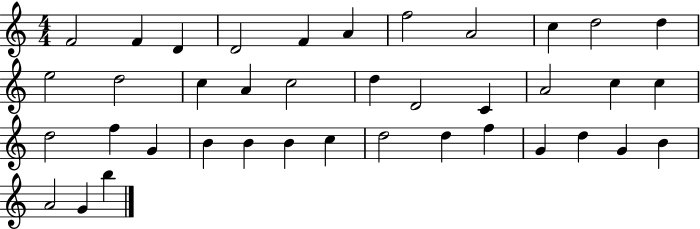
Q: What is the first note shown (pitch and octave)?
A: F4